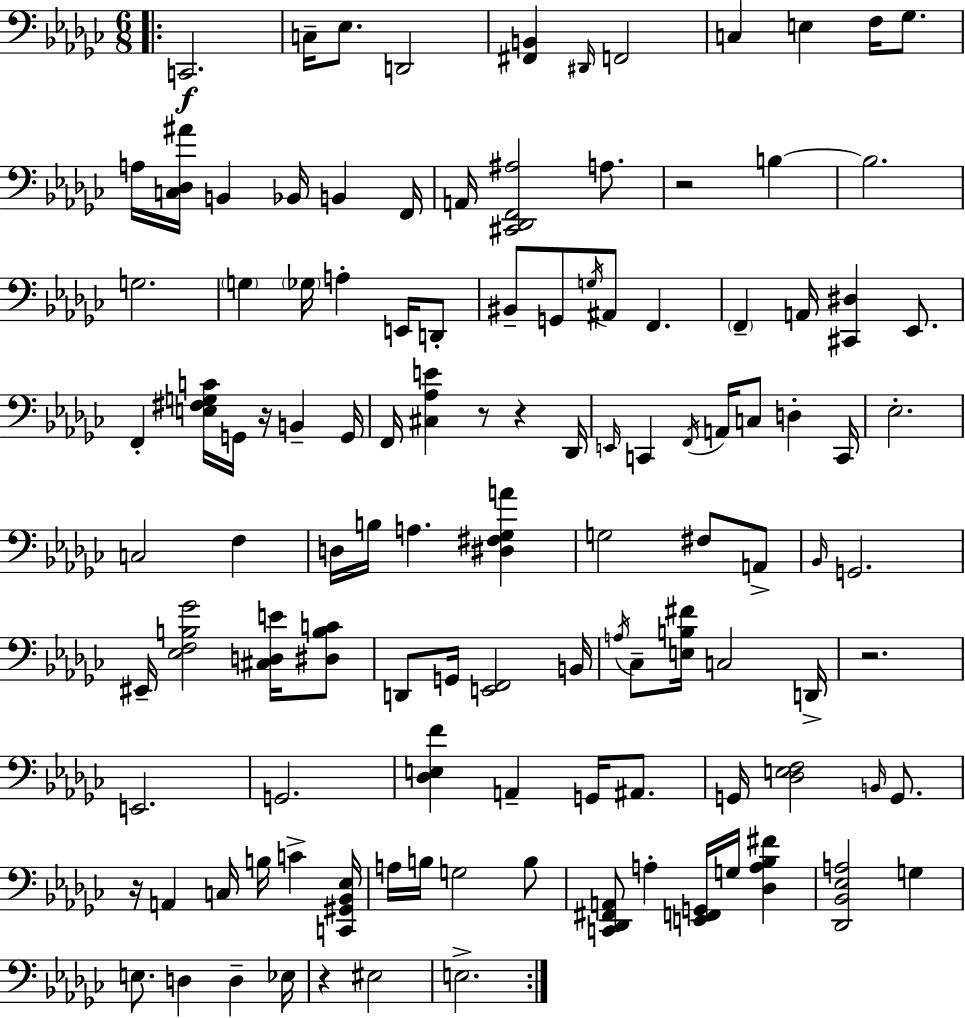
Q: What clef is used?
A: bass